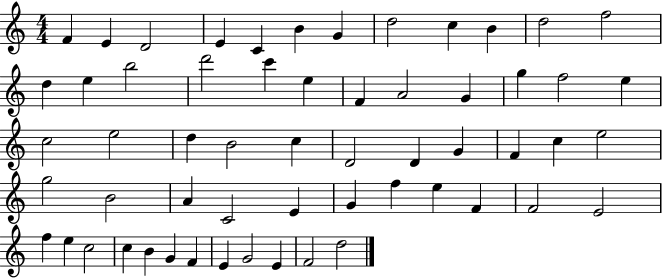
F4/q E4/q D4/h E4/q C4/q B4/q G4/q D5/h C5/q B4/q D5/h F5/h D5/q E5/q B5/h D6/h C6/q E5/q F4/q A4/h G4/q G5/q F5/h E5/q C5/h E5/h D5/q B4/h C5/q D4/h D4/q G4/q F4/q C5/q E5/h G5/h B4/h A4/q C4/h E4/q G4/q F5/q E5/q F4/q F4/h E4/h F5/q E5/q C5/h C5/q B4/q G4/q F4/q E4/q G4/h E4/q F4/h D5/h